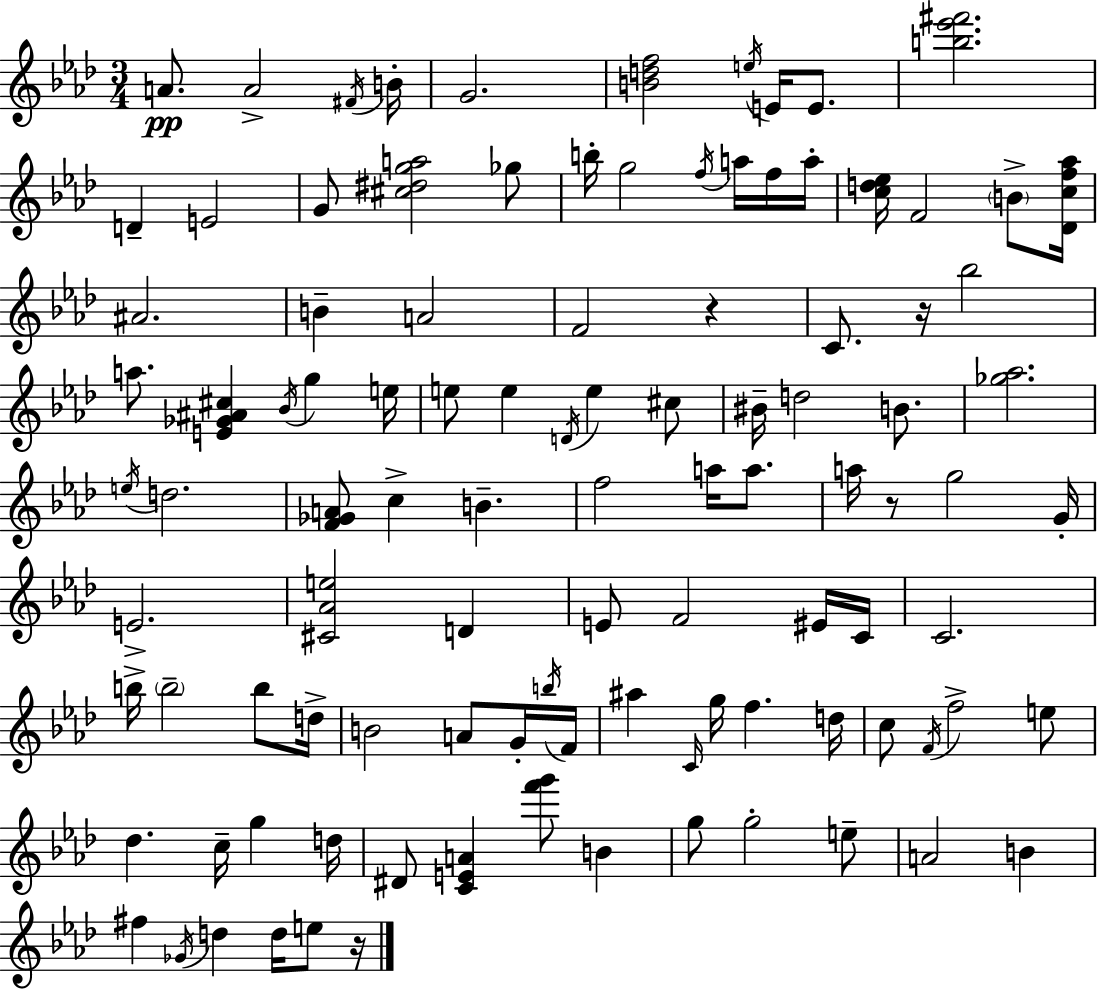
{
  \clef treble
  \numericTimeSignature
  \time 3/4
  \key f \minor
  a'8.\pp a'2-> \acciaccatura { fis'16 } b'16-. | g'2. | <b' d'' f''>2 \acciaccatura { e''16 } e'16 e'8. | <b'' ees''' fis'''>2. | \break d'4-- e'2 | g'8 <cis'' dis'' g'' a''>2 ges''8 | b''16-. g''2 \acciaccatura { f''16 } a''16 f''16 a''16-. | <c'' d'' ees''>16 f'2 \parenthesize b'8-> <des' c'' f'' aes''>16 | \break ais'2. | b'4-- a'2 | f'2 r4 | c'8. r16 bes''2 | \break a''8. <e' ges' ais' cis''>4 \acciaccatura { bes'16 } g''4 e''16 | e''8 e''4 \acciaccatura { d'16 } e''4 cis''8 | bis'16-- d''2 b'8. | <ges'' aes''>2. | \break \acciaccatura { e''16 } d''2. | <f' ges' a'>8 c''4-> b'4.-- | f''2 a''16 a''8. | a''16 r8 g''2 g'16-. | \break e'2.-> | <cis' aes' e''>2 d'4 | e'8 f'2 eis'16 c'16 | c'2. | \break b''16-> \parenthesize b''2-- b''8 d''16-> | b'2 a'8 g'16-. \acciaccatura { b''16 } f'16 | ais''4 \grace { c'16 } g''16 f''4. d''16 | c''8 \acciaccatura { f'16 } f''2-> e''8 | \break des''4. c''16-- g''4 d''16 | dis'8 <c' e' a'>4 <f''' g'''>8 b'4 | g''8 g''2-. e''8-- | a'2 b'4 | \break fis''4 \acciaccatura { ges'16 } d''4 d''16 e''8 r16 | \bar "|."
}